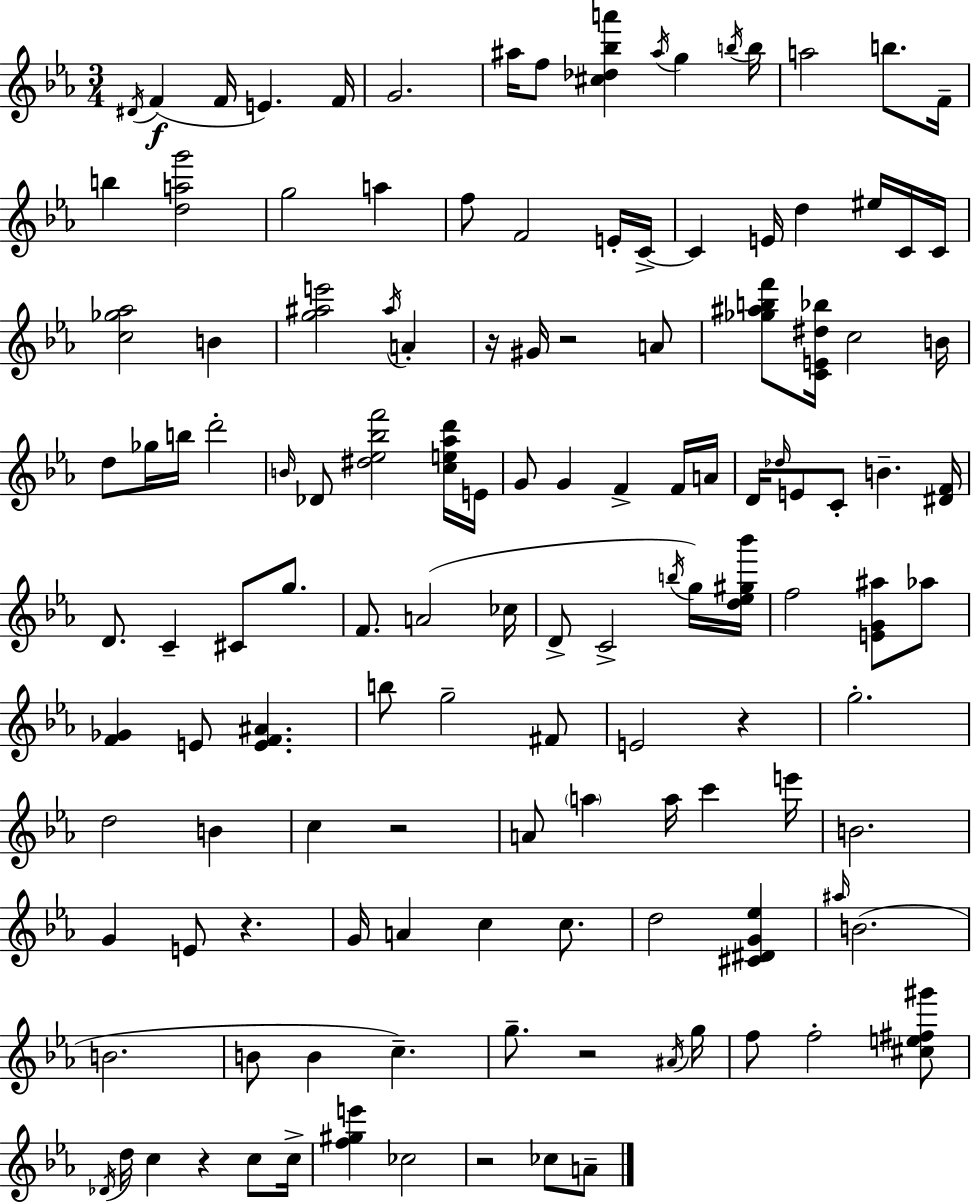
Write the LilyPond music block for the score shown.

{
  \clef treble
  \numericTimeSignature
  \time 3/4
  \key c \minor
  \acciaccatura { dis'16 }(\f f'4 f'16 e'4.) f'16 | g'2. | ais''16 f''8 <cis'' des'' bes'' a'''>4 \acciaccatura { ais''16 } g''4 \acciaccatura { b''16 } b''16 | a''2 b''8. f'16-- | \break b''4 <d'' a'' g'''>2 | g''2 a''4 | f''8 f'2 e'16-. c'16->~ | c'4 e'16 d''4 eis''16 c'16 c'16 | \break <c'' ges'' aes''>2 b'4 | <g'' ais'' e'''>2 \acciaccatura { ais''16 } a'4-. | r16 gis'16 r2 a'8 | <ges'' ais'' b'' f'''>8 <c' e' dis'' bes''>16 c''2 b'16 | \break d''8 ges''16 b''16 d'''2-. | \grace { b'16 } des'8 <dis'' ees'' bes'' f'''>2 <c'' e'' aes'' d'''>16 e'16 | g'8 g'4 f'4-> f'16 a'16 | d'16 \grace { des''16 } e'8 c'8-. b'4.-- <dis' f'>16 | \break d'8. c'4-- cis'8 g''8. | f'8. a'2( ces''16 | d'8-> c'2-> \acciaccatura { b''16 }) g''16 <d'' ees'' gis'' bes'''>16 | f''2 <e' g' ais''>8 aes''8 | \break <f' ges'>4 e'8 <e' f' ais'>4. | b''8 g''2-- fis'8 | e'2 r4 | g''2.-. | \break d''2 b'4 | c''4 r2 | a'8 \parenthesize a''4 a''16 c'''4 e'''16 | b'2. | \break g'4 e'8 r4. | g'16 a'4 c''4 c''8. | d''2 <cis' dis' g' ees''>4 | \grace { ais''16 } b'2.( | \break b'2. | b'8 b'4 c''4.--) | g''8.-- r2 \acciaccatura { ais'16 } g''16 | f''8 f''2-. <cis'' e'' fis'' gis'''>8 | \break \acciaccatura { des'16 } d''16 c''4 r4 c''8 c''16-> | <f'' gis'' e'''>4 ces''2 | r2 ces''8 a'8-- | \bar "|."
}